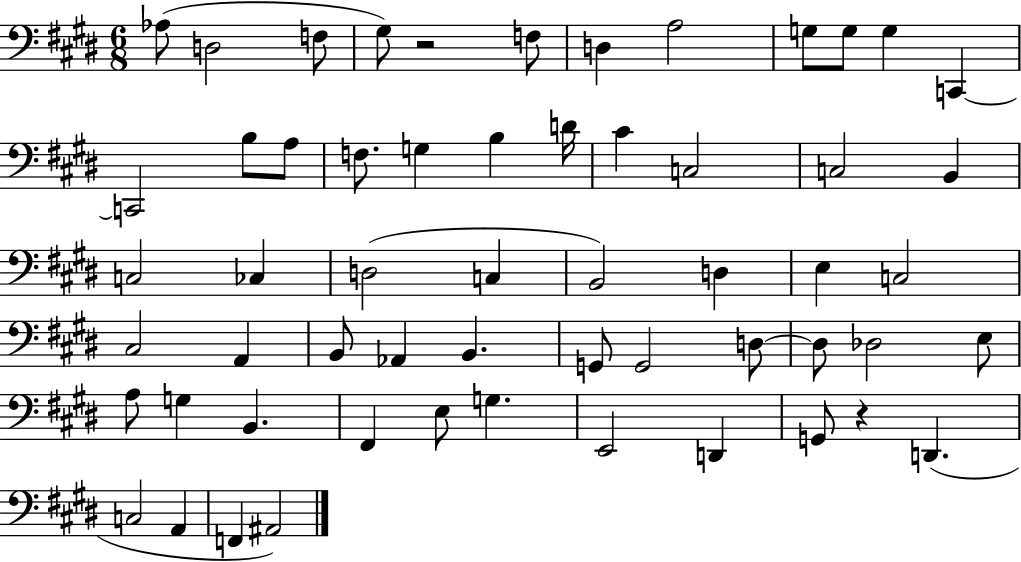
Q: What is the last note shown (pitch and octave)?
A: A#2